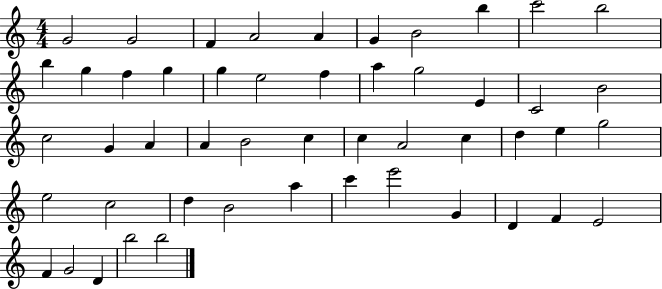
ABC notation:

X:1
T:
M:4/4
L:1/8
K:C
G4 G4 | F2 A4 A2 | G2 B4 b2 | c'4 b4 |
b2 g2 f2 g2 | g2 e4 f2 | a2 g4 E2 | C4 B4 |
c4 G2 A2 | A2 B4 c2 | c2 A4 c2 | d2 e2 g4 |
e4 c4 | d2 B4 a2 | c'2 e'4 G2 | D2 F2 E4 |
F2 G4 D2 | b4 b4 |]